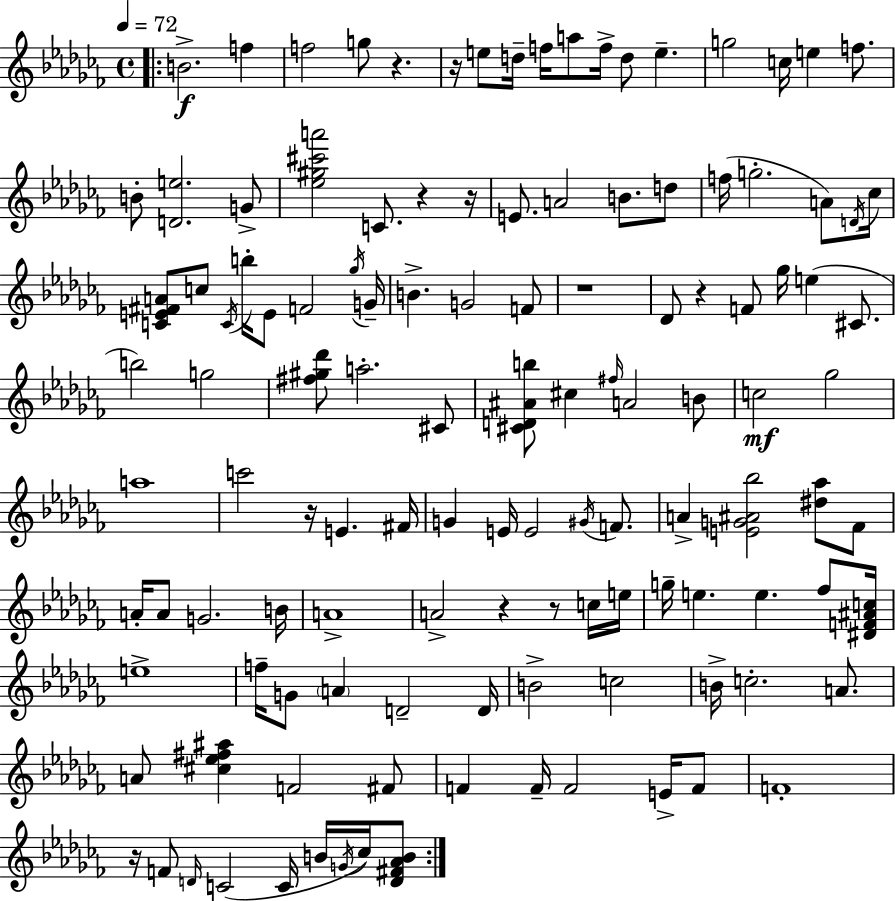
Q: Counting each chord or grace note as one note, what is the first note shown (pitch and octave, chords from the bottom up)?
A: B4